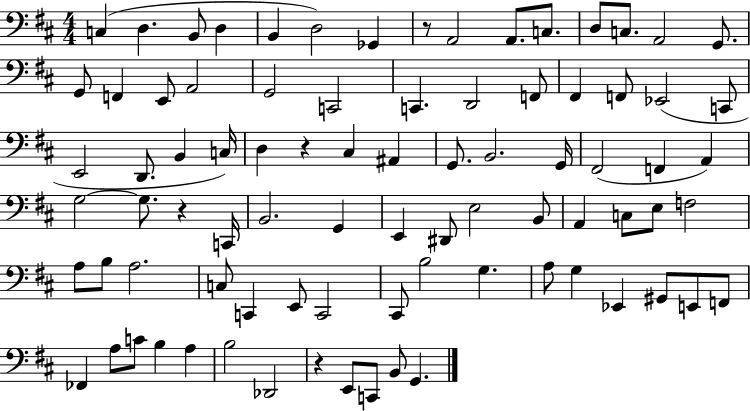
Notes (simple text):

C3/q D3/q. B2/e D3/q B2/q D3/h Gb2/q R/e A2/h A2/e. C3/e. D3/e C3/e. A2/h G2/e. G2/e F2/q E2/e A2/h G2/h C2/h C2/q. D2/h F2/e F#2/q F2/e Eb2/h C2/e E2/h D2/e. B2/q C3/s D3/q R/q C#3/q A#2/q G2/e. B2/h. G2/s F#2/h F2/q A2/q G3/h G3/e. R/q C2/s B2/h. G2/q E2/q D#2/e E3/h B2/e A2/q C3/e E3/e F3/h A3/e B3/e A3/h. C3/e C2/q E2/e C2/h C#2/e B3/h G3/q. A3/e G3/q Eb2/q G#2/e E2/e F2/e Fb2/q A3/e C4/e B3/q A3/q B3/h Db2/h R/q E2/e C2/e B2/e G2/q.